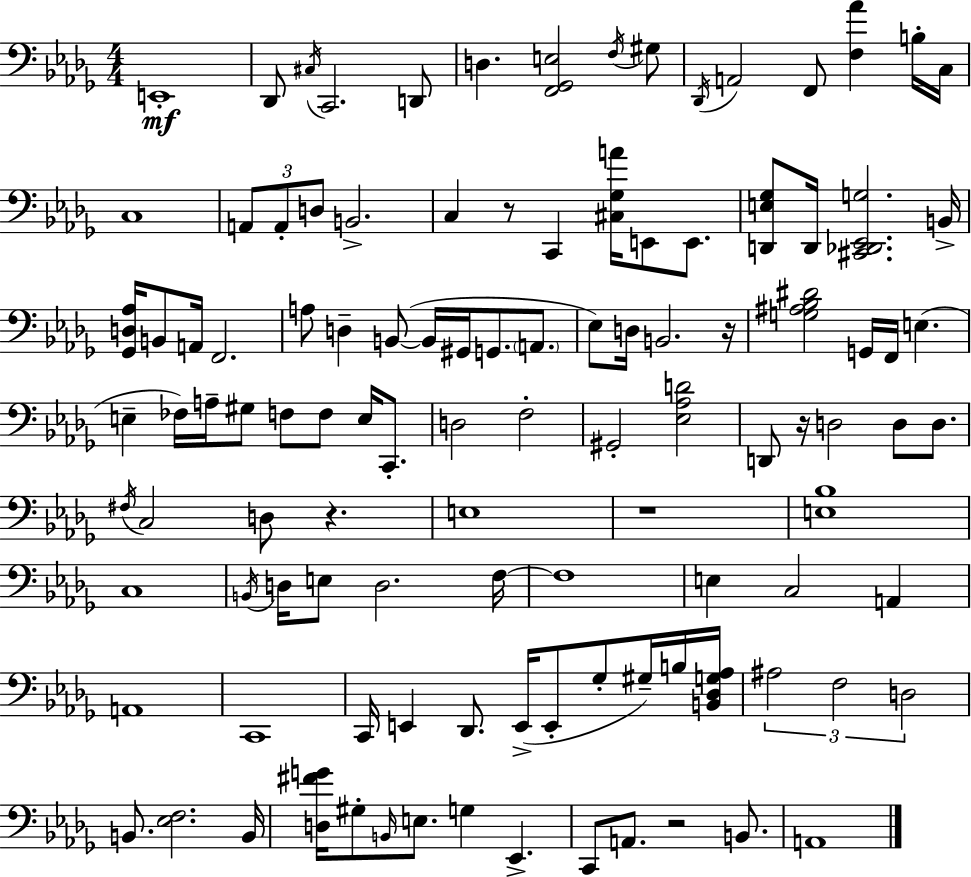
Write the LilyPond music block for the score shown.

{
  \clef bass
  \numericTimeSignature
  \time 4/4
  \key bes \minor
  e,1-.\mf | des,8 \acciaccatura { cis16 } c,2. d,8 | d4. <f, ges, e>2 \acciaccatura { f16 } gis8 | \acciaccatura { des,16 } a,2 f,8 <f aes'>4 b16-. c16 | \break c1 | \tuplet 3/2 { a,8 a,8-. d8 } b,2.-> | c4 r8 c,4 <cis ges a'>16 e,8 e,8. | <d, e ges>8 d,16 <cis, des, ees, g>2. b,16-> | \break <ges, d aes>16 b,8 a,16 f,2. | a8 d4-- b,8~( b,16 gis,16 g,8. \parenthesize a,8. | ees8) d16 b,2. r16 | <g ais bes dis'>2 g,16 f,16 e4.( | \break e4-- fes16) a16-- gis8 f8 f8 e16 c,8.-. | d2 f2-. | gis,2-. <ees aes d'>2 | d,8 r16 d2 d8 d8. | \break \acciaccatura { fis16 } c2 d8 r4. | e1 | r1 | <e bes>1 | \break c1 | \acciaccatura { b,16 } d16 e8 d2. f16~ | f1 | e4 c2 a,4 | \break a,1 | c,1 | c,16 e,4 des,8. e,16->( e,8-. ges8-. gis16--) b16 <b, des g aes>16 | \tuplet 3/2 { ais2 f2 d2 } | \break b,8. <ees f>2. b,16 | <d fis' g'>16 gis8-. \grace { b,16 } e8. g4 ees,4.-> | c,8 a,8. r2 b,8. | a,1 | \break \bar "|."
}